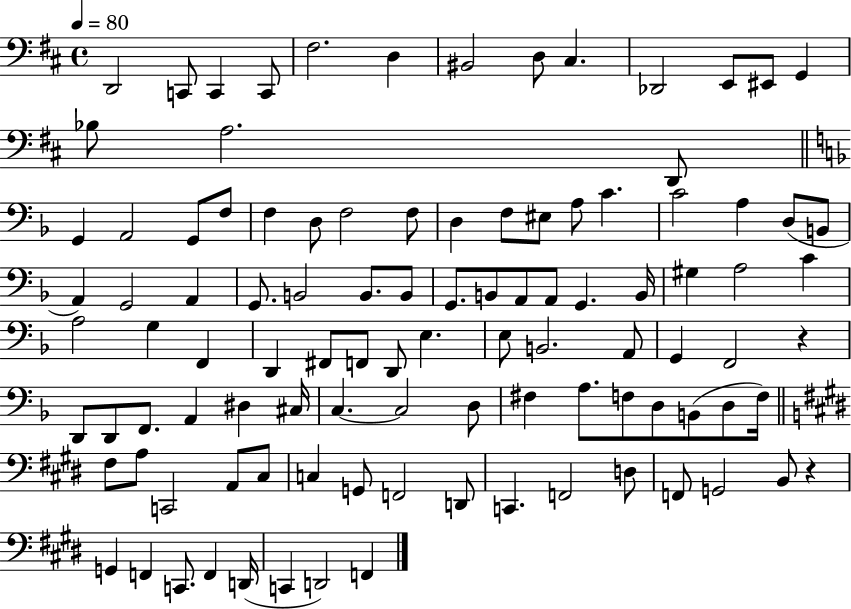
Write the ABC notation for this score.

X:1
T:
M:C
L:1/8
Q:1/4=80
K:D clef=bass
D,,4 =C,, =C,,2 =C,, | F,6 D,2 | ^B,,4 D, C,3 | _D,,4 E,, ^E,, G,,2 |
_B, A,6 D,, ||
K:Dm clef=bass
G,,2 A,,4 G,, F, | F,2 D, F,4 F, | D,2 F, ^E, A, C3 | C4 A,2 (D, =B,, |
A,,2) G,,4 A,,2 | G,,3/2 =B,,4 =B,,3/2 =B,, | G,,3/2 =B,, A,, A,, G,,3 =B,,/2 | ^G,2 A,4 C2 |
A,4 G,2 F,,2 | D,,2 ^F,, =F,, D,, E,3 | E, =B,,6 A,, | G,,2 F,,4 z2 |
D,, D,, F,,3/2 A,,2 ^D,2 ^C,/2 | C,3- C,4 D, | ^F,2 A,3/2 =F, D, (=B,, D, =F,/2) ||
K:E clef=bass
F, A, =C,,4 A,, ^C, | =C,2 =G,, =F,,4 =D,, | =C,,3 =F,,4 =D, | =F,, =G,,4 B,, z2 |
=G,,2 =F,,2 =C,,3/2 =F,,2 (=D,,/2 | =C,,2 =D,,4) =F,,2 |]